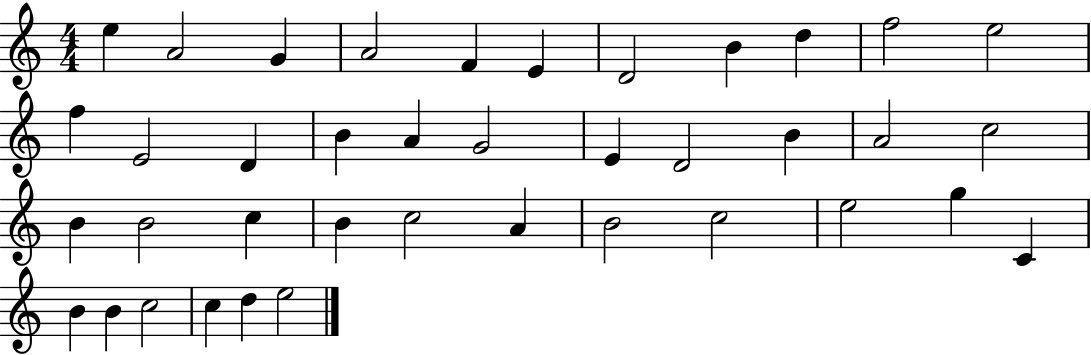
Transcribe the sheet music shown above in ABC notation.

X:1
T:
M:4/4
L:1/8
K:C
e2 A4 G2 | A4 F2 E2 | D4 B2 d2 | f4 e4 |
f2 E4 D2 | B2 A2 G4 | E2 D4 B2 | A4 c4 |
B2 B4 c2 | B2 c4 A2 | B4 c4 | e4 g2 C2 |
B2 B2 c4 | c2 d2 e4 |]